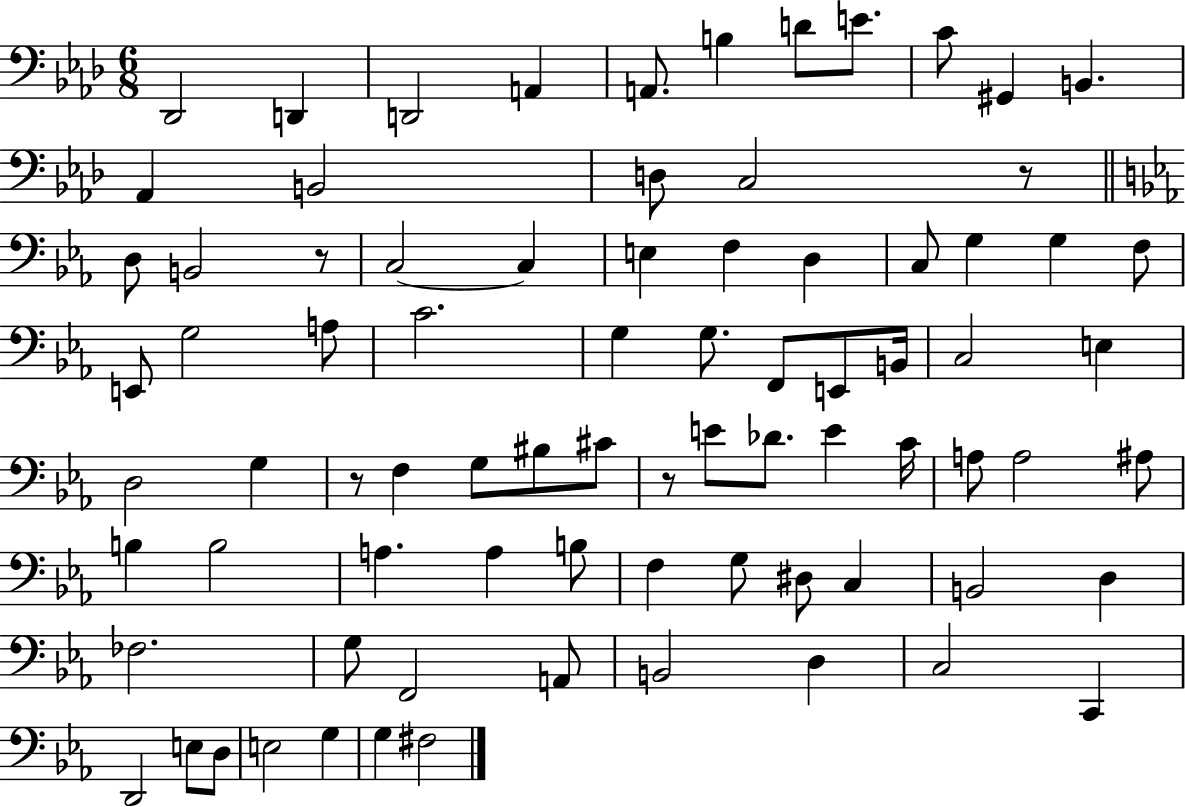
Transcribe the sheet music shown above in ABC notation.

X:1
T:
M:6/8
L:1/8
K:Ab clef=bass
D,,4 =D,,2 | =D,,4 =A,,2 | =A,,3/2 =B,2 =D =E3/2 | C ^G,,2 =B,,3 |
A,,2 =B,,4 | =D, C,4 z ||
K:Eb clef=bass
D, =B,,4 z | C,4- C,2 | =E,2 F,2 D,2 | C, G,2 G,2 F, |
=E,, G,4 =A, | C6 | G,2 G,3/2 F,, =E,, =B,,/2 | C,4 =E,2 |
D,4 G,2 | z F,2 G, ^B, ^C | z =E _D3/2 =E2 C/2 | =A, =A,4 ^A, |
=B,2 =B,4 | =A,3 =A,2 =B, | F,2 G, ^D, C,2 | =B,,4 D,2 |
_F,6 | G, F,,4 =A,, | =B,,4 D,2 | C,4 C,,2 |
D,,4 =E, D, | =E,4 G,2 | G,2 ^F,4 |]